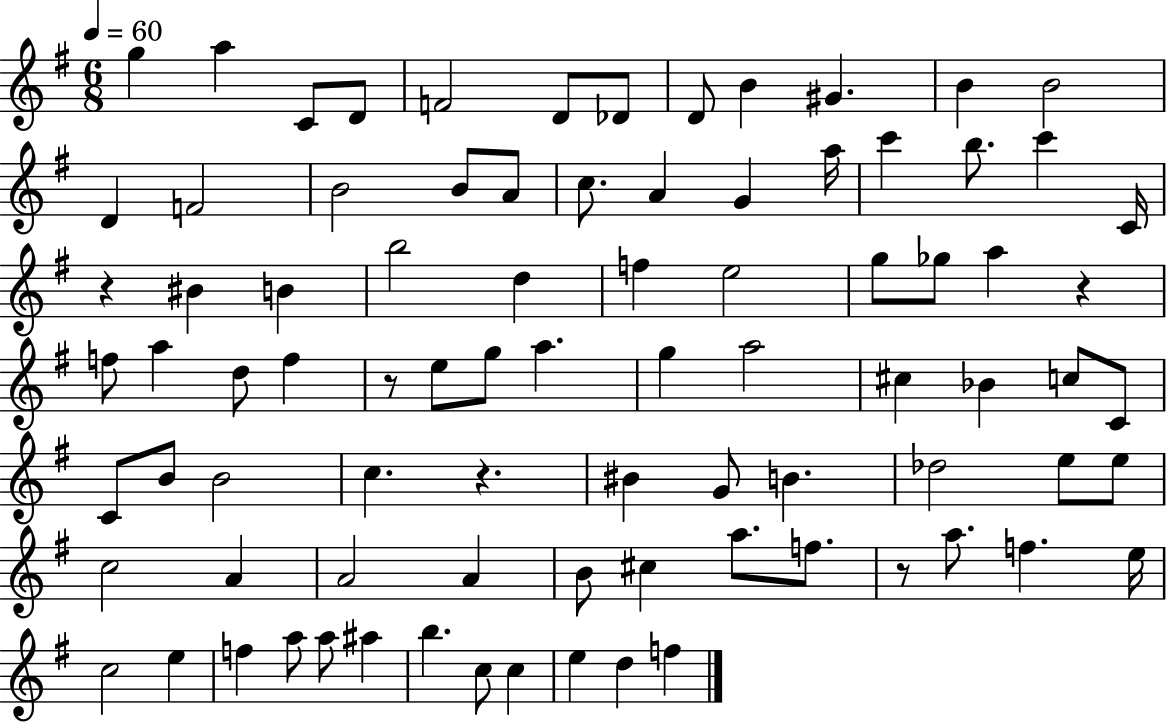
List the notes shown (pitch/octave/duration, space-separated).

G5/q A5/q C4/e D4/e F4/h D4/e Db4/e D4/e B4/q G#4/q. B4/q B4/h D4/q F4/h B4/h B4/e A4/e C5/e. A4/q G4/q A5/s C6/q B5/e. C6/q C4/s R/q B#4/q B4/q B5/h D5/q F5/q E5/h G5/e Gb5/e A5/q R/q F5/e A5/q D5/e F5/q R/e E5/e G5/e A5/q. G5/q A5/h C#5/q Bb4/q C5/e C4/e C4/e B4/e B4/h C5/q. R/q. B#4/q G4/e B4/q. Db5/h E5/e E5/e C5/h A4/q A4/h A4/q B4/e C#5/q A5/e. F5/e. R/e A5/e. F5/q. E5/s C5/h E5/q F5/q A5/e A5/e A#5/q B5/q. C5/e C5/q E5/q D5/q F5/q